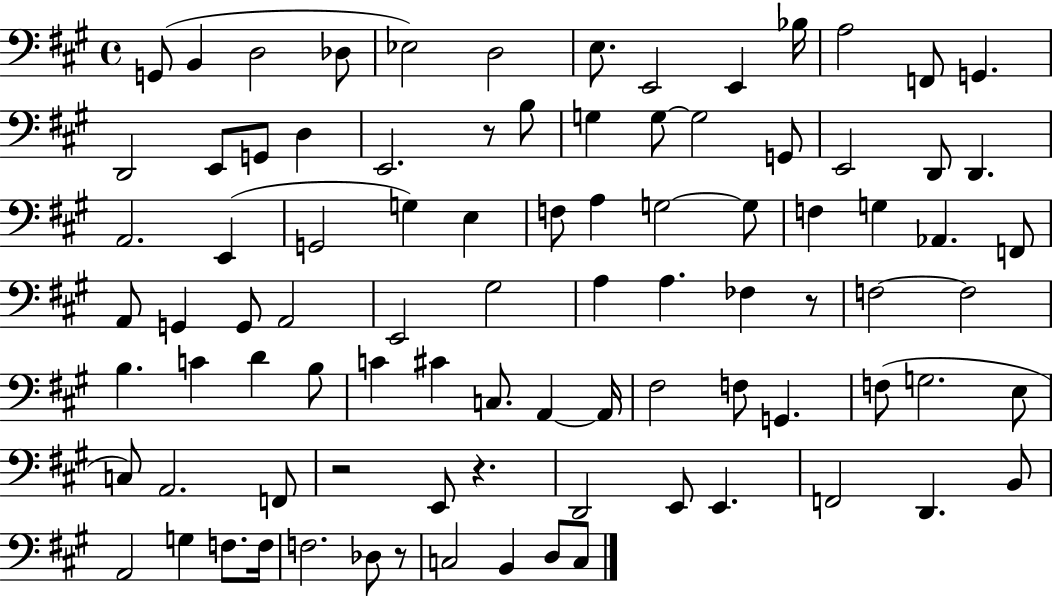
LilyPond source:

{
  \clef bass
  \time 4/4
  \defaultTimeSignature
  \key a \major
  g,8( b,4 d2 des8 | ees2) d2 | e8. e,2 e,4 bes16 | a2 f,8 g,4. | \break d,2 e,8 g,8 d4 | e,2. r8 b8 | g4 g8~ g2 g,8 | e,2 d,8 d,4. | \break a,2. e,4( | g,2 g4) e4 | f8 a4 g2~ g8 | f4 g4 aes,4. f,8 | \break a,8 g,4 g,8 a,2 | e,2 gis2 | a4 a4. fes4 r8 | f2~ f2 | \break b4. c'4 d'4 b8 | c'4 cis'4 c8. a,4~ a,16 | fis2 f8 g,4. | f8( g2. e8 | \break c8) a,2. f,8 | r2 e,8 r4. | d,2 e,8 e,4. | f,2 d,4. b,8 | \break a,2 g4 f8. f16 | f2. des8 r8 | c2 b,4 d8 c8 | \bar "|."
}